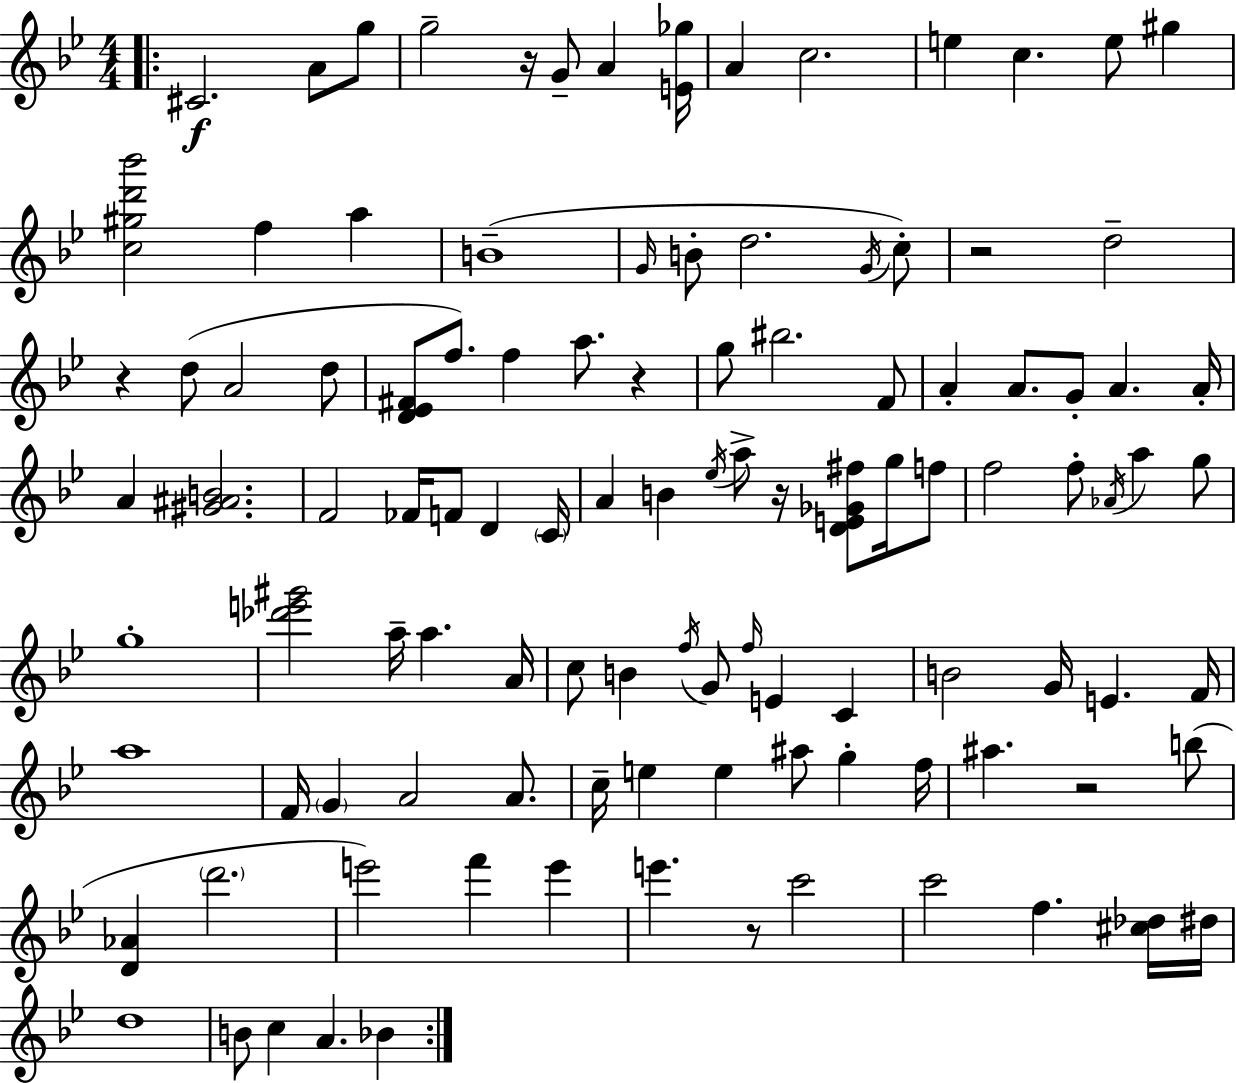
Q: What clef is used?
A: treble